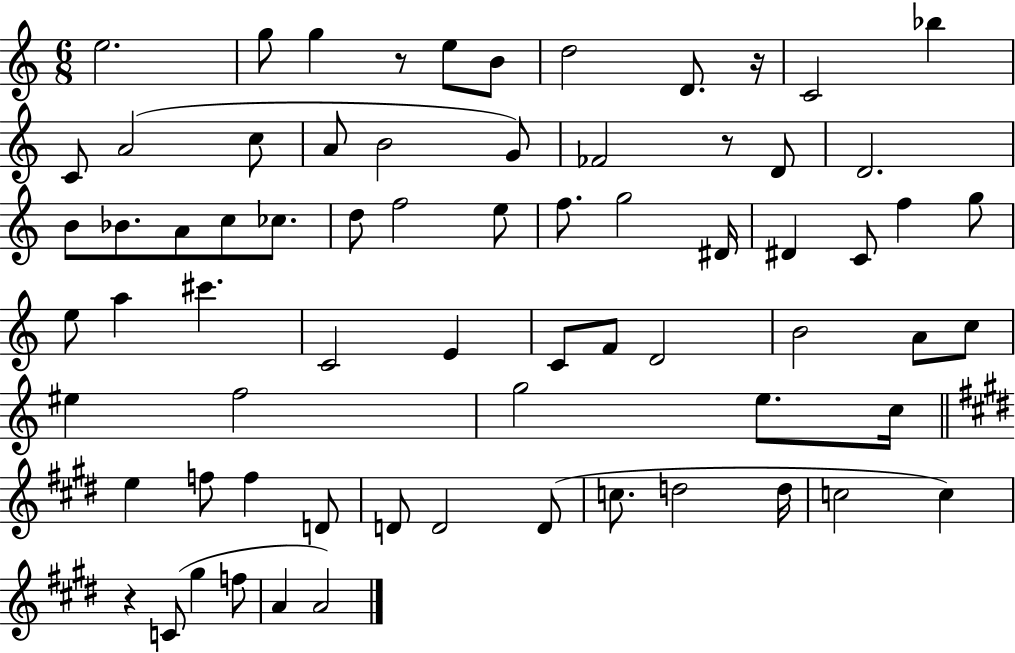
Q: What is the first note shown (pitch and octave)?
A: E5